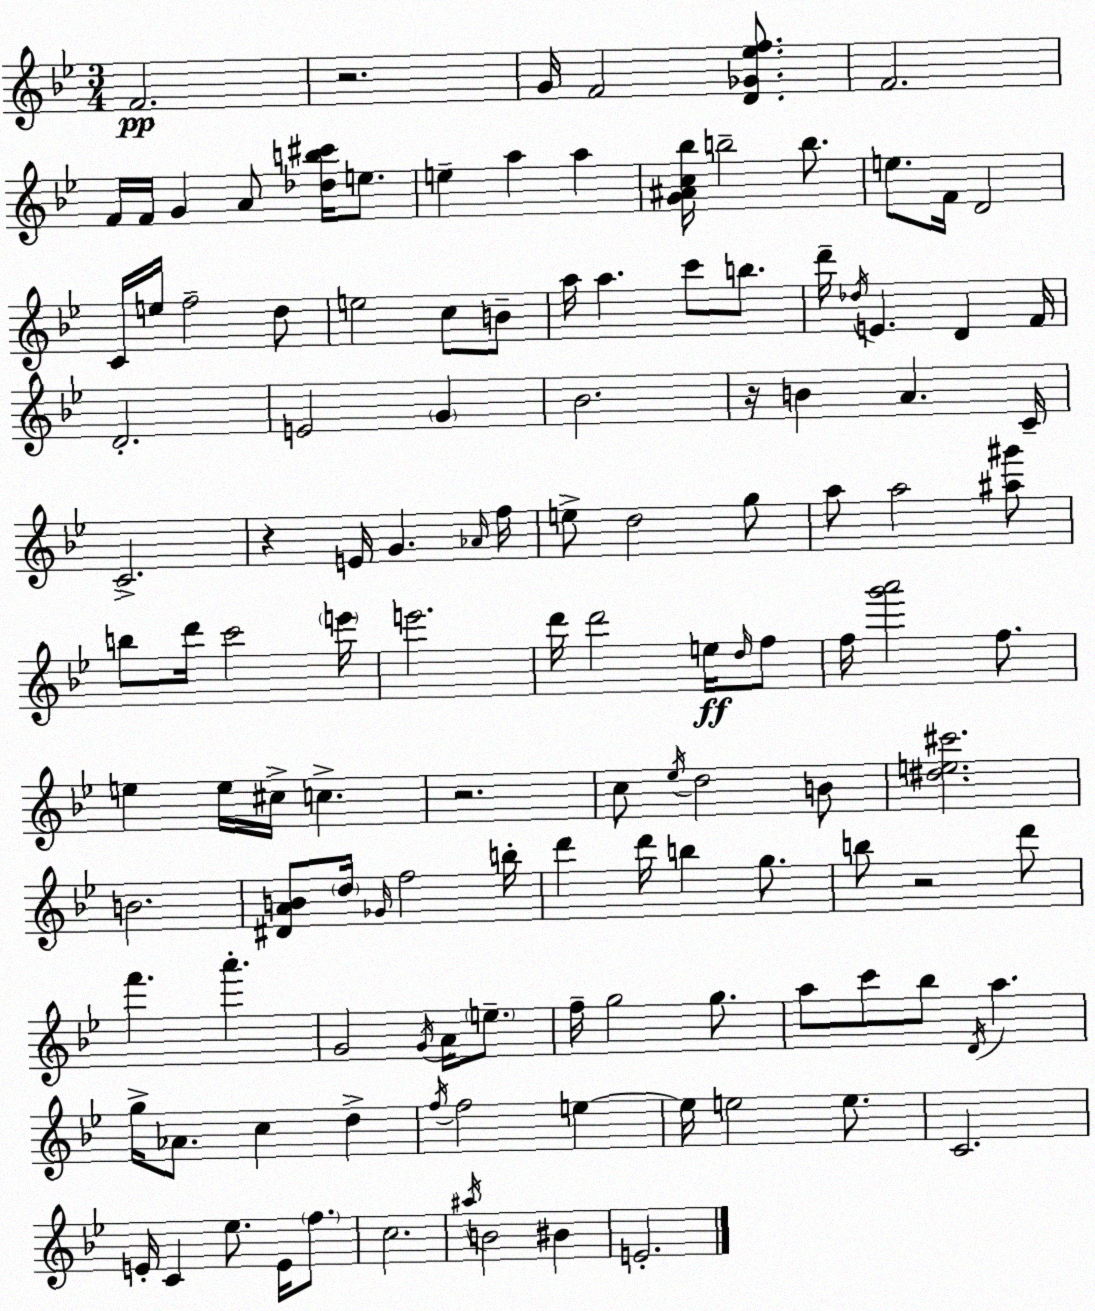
X:1
T:
M:3/4
L:1/8
K:Bb
!pp!F6 | z6 | G/2 F4 [D_Gef]3/2 | F6 |
F/2 F/2 G2 A [_d=b^c']/2 =e3/2 | !tenuto!=e2 a2 a2 | [G^Acb]/2 !tenuto!=b4 =b3/2 | =e3/2 F/2 D4 |
C/2 =e/2 !tenuto!f4 d | =e4 c !tenuto!=B | a/2 a3 c' =b3/2 | !tenuto!d'/2 {/_d/2} =E3 =D2 F/2 |
.D6 | =E4 G2 | B6 | z/2 =B2 A3 !tenuto!C/2 |
!accent!C6 | z2 =E/2 G3 {_A/2} f/2 | !accent!=e d4 g | a a4 [^a^g'] |
=b d'/2 c'4 =e'/2 | =e'6 | d'/2 d'4 !ff!=e/2 {d/2} f | f/2 [g'a']4 f3/2 |
=e2 =e/2 !accent!^c/2 !accent!=c3 | z6 | c {/e/2} d4 =B | [^d=e^c']6 |
=B6 | [^DA=B] =d/2 {_G/2} f4 .=b/2 | d'2 d'/2 =b2 g3/2 | =b z4 d' |
f'3 .a'3 | G4 {/G/2} A/2 !tenuto!=e3/2 | !tenuto!f/2 g4 g3/2 | a c' b {/D/2} a3 |
!accent!g/2 _A3/2 c2 !accent!d2 | {/f/2} f4 =e2- | =e/2 =e4 =e3/2 | C6 |
.=E/2 C2 _e3/2 =E/2 f3/2 | c6 | {/^a/2} =B4 ^B2 | .=E6 |]